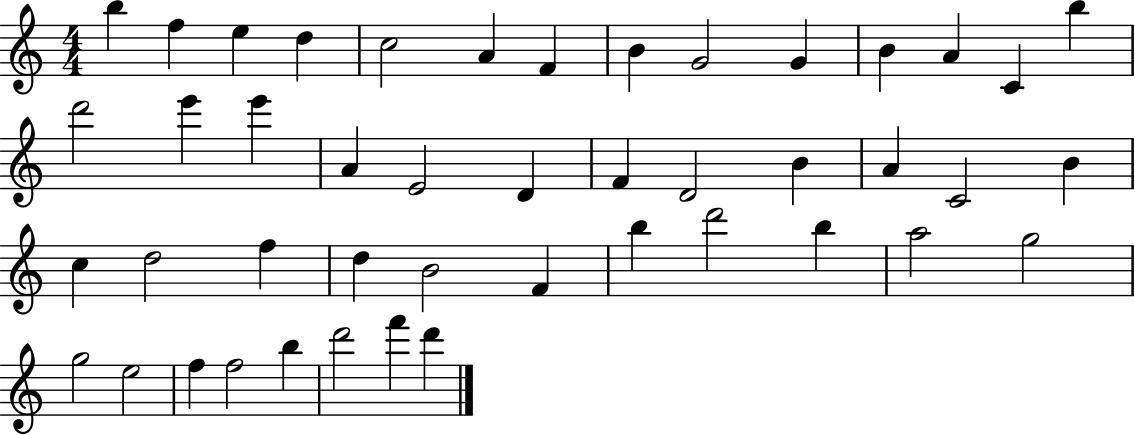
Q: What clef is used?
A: treble